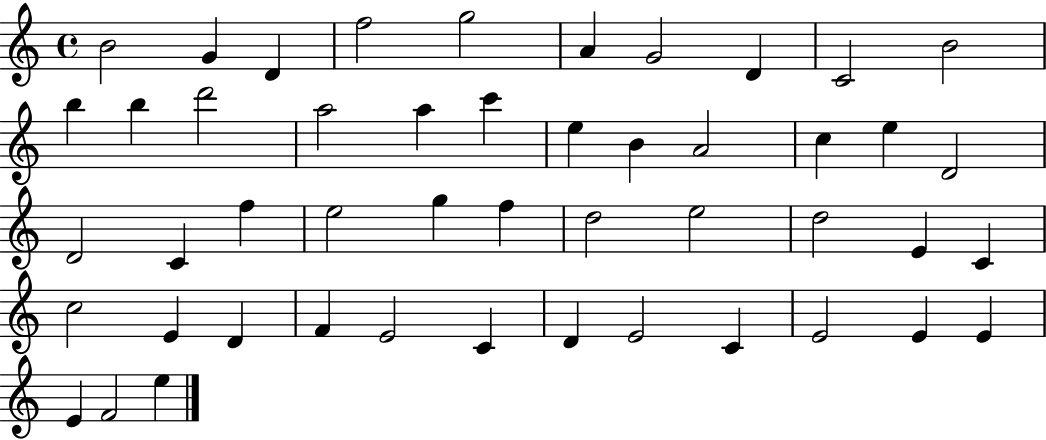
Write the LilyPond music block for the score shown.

{
  \clef treble
  \time 4/4
  \defaultTimeSignature
  \key c \major
  b'2 g'4 d'4 | f''2 g''2 | a'4 g'2 d'4 | c'2 b'2 | \break b''4 b''4 d'''2 | a''2 a''4 c'''4 | e''4 b'4 a'2 | c''4 e''4 d'2 | \break d'2 c'4 f''4 | e''2 g''4 f''4 | d''2 e''2 | d''2 e'4 c'4 | \break c''2 e'4 d'4 | f'4 e'2 c'4 | d'4 e'2 c'4 | e'2 e'4 e'4 | \break e'4 f'2 e''4 | \bar "|."
}